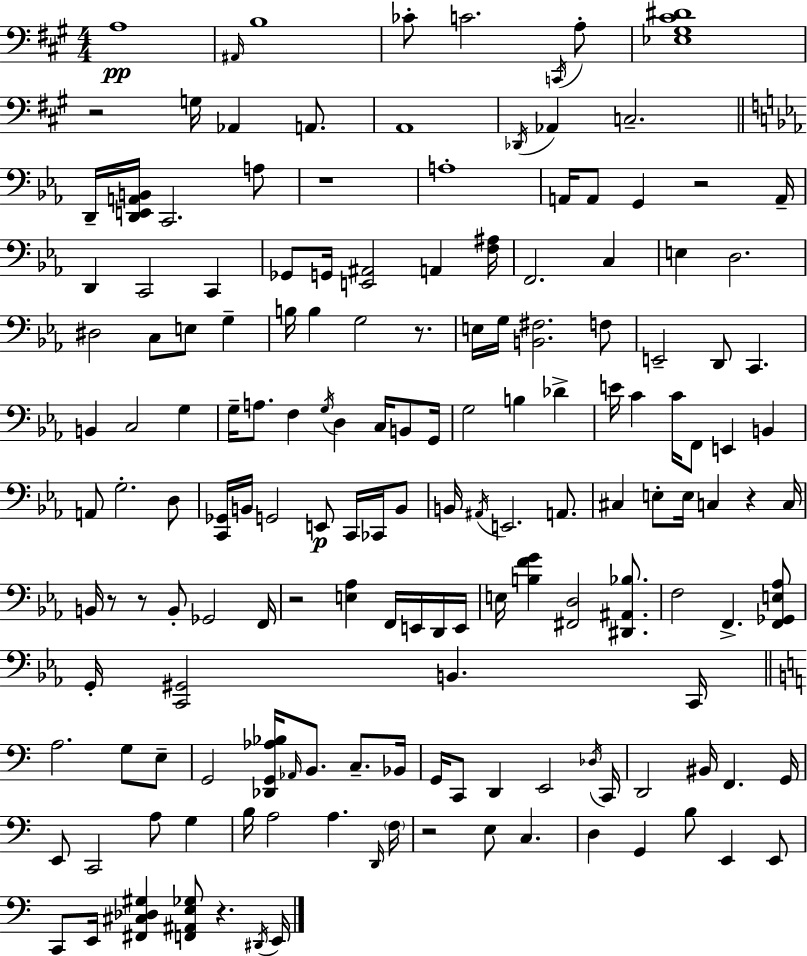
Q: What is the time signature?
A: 4/4